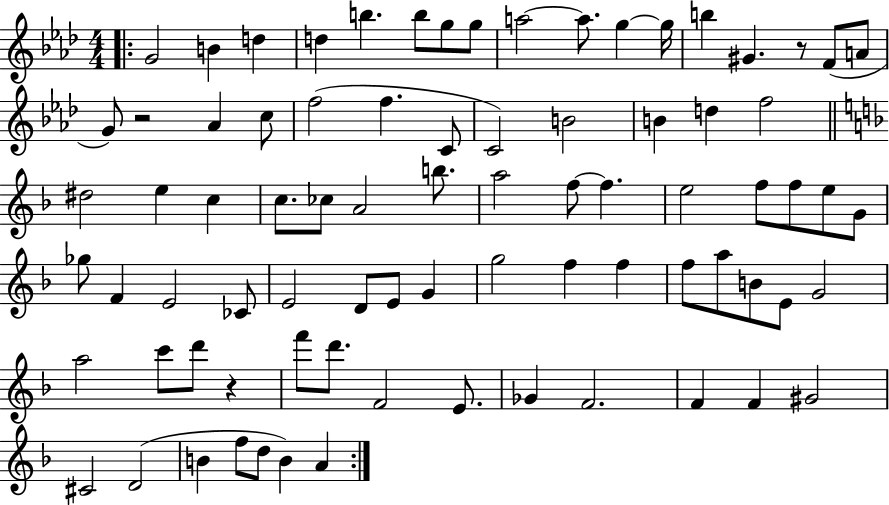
{
  \clef treble
  \numericTimeSignature
  \time 4/4
  \key aes \major
  \repeat volta 2 { \bar ".|:" g'2 b'4 d''4 | d''4 b''4. b''8 g''8 g''8 | a''2~ a''8. g''4~ g''16 | b''4 gis'4. r8 f'8( a'8 | \break g'8) r2 aes'4 c''8 | f''2( f''4. c'8 | c'2) b'2 | b'4 d''4 f''2 | \break \bar "||" \break \key f \major dis''2 e''4 c''4 | c''8. ces''8 a'2 b''8. | a''2 f''8~ f''4. | e''2 f''8 f''8 e''8 g'8 | \break ges''8 f'4 e'2 ces'8 | e'2 d'8 e'8 g'4 | g''2 f''4 f''4 | f''8 a''8 b'8 e'8 g'2 | \break a''2 c'''8 d'''8 r4 | f'''8 d'''8. f'2 e'8. | ges'4 f'2. | f'4 f'4 gis'2 | \break cis'2 d'2( | b'4 f''8 d''8 b'4) a'4 | }
}